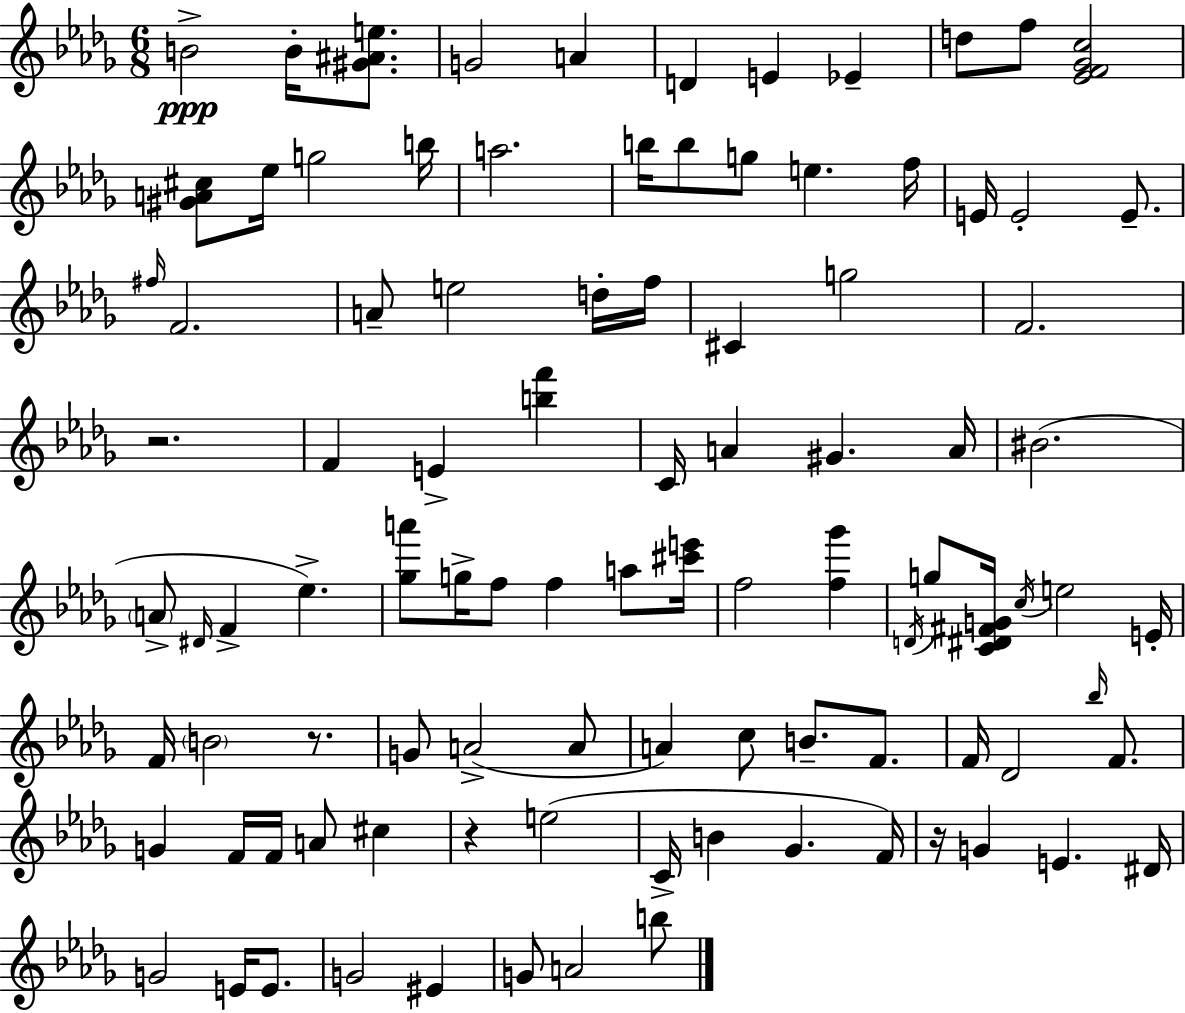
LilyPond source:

{
  \clef treble
  \numericTimeSignature
  \time 6/8
  \key bes \minor
  b'2->\ppp b'16-. <gis' ais' e''>8. | g'2 a'4 | d'4 e'4 ees'4-- | d''8 f''8 <ees' f' ges' c''>2 | \break <gis' a' cis''>8 ees''16 g''2 b''16 | a''2. | b''16 b''8 g''8 e''4. f''16 | e'16 e'2-. e'8.-- | \break \grace { fis''16 } f'2. | a'8-- e''2 d''16-. f''16 | cis'4 g''2 | f'2. | \break r2. | f'4 e'4-> <b'' f'''>4 | c'16 a'4 gis'4. a'16 | bis'2.( | \break \parenthesize a'8-> \grace { dis'16 } f'4-> ees''4.->) | <ges'' a'''>8 g''16-> f''8 f''4 a''8 <cis''' e'''>16 | f''2 <f'' ges'''>4 | \acciaccatura { d'16 } g''8 <c' dis' fis' g'>16 \acciaccatura { c''16 } e''2 e'16-. | \break f'16 \parenthesize b'2 r8. | g'8 a'2->( a'8 | a'4) c''8 b'8.-- f'8. | f'16 des'2 \grace { bes''16 } f'8. | \break g'4 f'16 f'16 a'8 cis''4 | r4 e''2( | c'16-> b'4 ges'4. f'16) | r16 g'4 e'4. dis'16 | \break g'2 e'16 e'8. | g'2 eis'4 | g'8 a'2 b''8 | \bar "|."
}